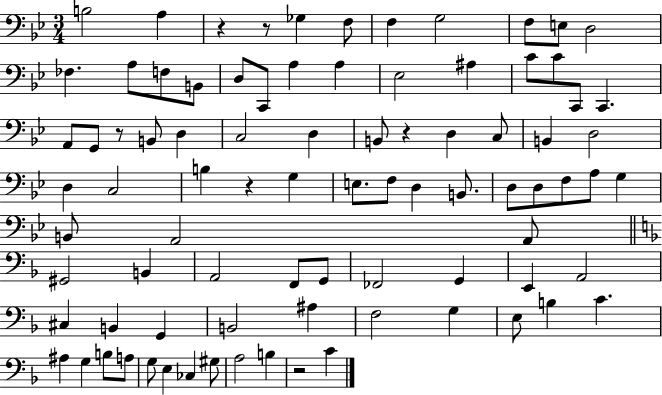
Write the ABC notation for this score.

X:1
T:
M:3/4
L:1/8
K:Bb clef=bass
=B,4 A,2 | z2 z _G,2 F, | F,2 G,4 | F, =E, D,4 |
_F,3 A, =F, =B,, | D, C,, A,2 A,2 | E,4 ^A,2 | C C C,, C,,3 |
A,, G,, z =B,, D,2 | C,4 D,2 | =B,, z2 D,2 C, | =B,,2 D,4 |
D,2 C,4 | =B,2 z2 G,2 | =E,3/2 F, D,2 =B,,3/2 | D, D, F, A, G,2 |
=B,, A,,4 A,, ||
K:F clef=bass
^G,,4 =B,,2 | A,,4 F,, G,, | _F,,4 G,,2 | E,,2 A,,4 |
^C,2 =B,,2 G,,2 | =B,,4 ^A,2 | F,4 G,2 | E, =B,2 C3 |
^A,2 G,2 =B, =A, | G, E,2 _C,2 ^G, | A,4 =B,2 | z4 C2 |]